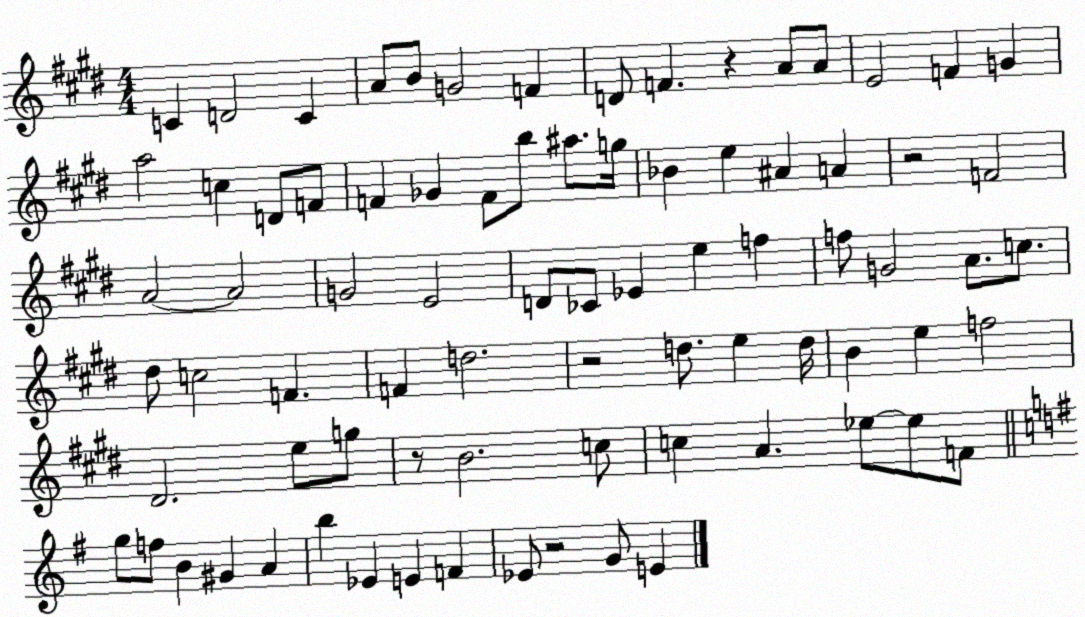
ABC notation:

X:1
T:
M:4/4
L:1/8
K:E
=C2 =D4 =C2 | A B =G4 =F2 | =D =F3 z2 A A | E4 =F2 =G2 |
a4 =c2 =D =F | =F2 _G2 =F b ^a3/2 =g/2 | _B2 e2 ^A2 =A2 | z4 =F4 |
A4- A4 | =G4 E4 | =D _C _E2 =e2 =f2 | =f =G4 A3/2 =c3/2 |
d =c4 =F3 | =F2 =d6 | z4 =d3/2 e2 =d/2 | B2 e2 =f4 |
D6 e =g | z B6 =c | =c2 A3 _e- _e =F ||
K:G
g =f B2 ^G2 A2 | b2 _E2 =E2 =F2 | _E z4 G =E2 |]